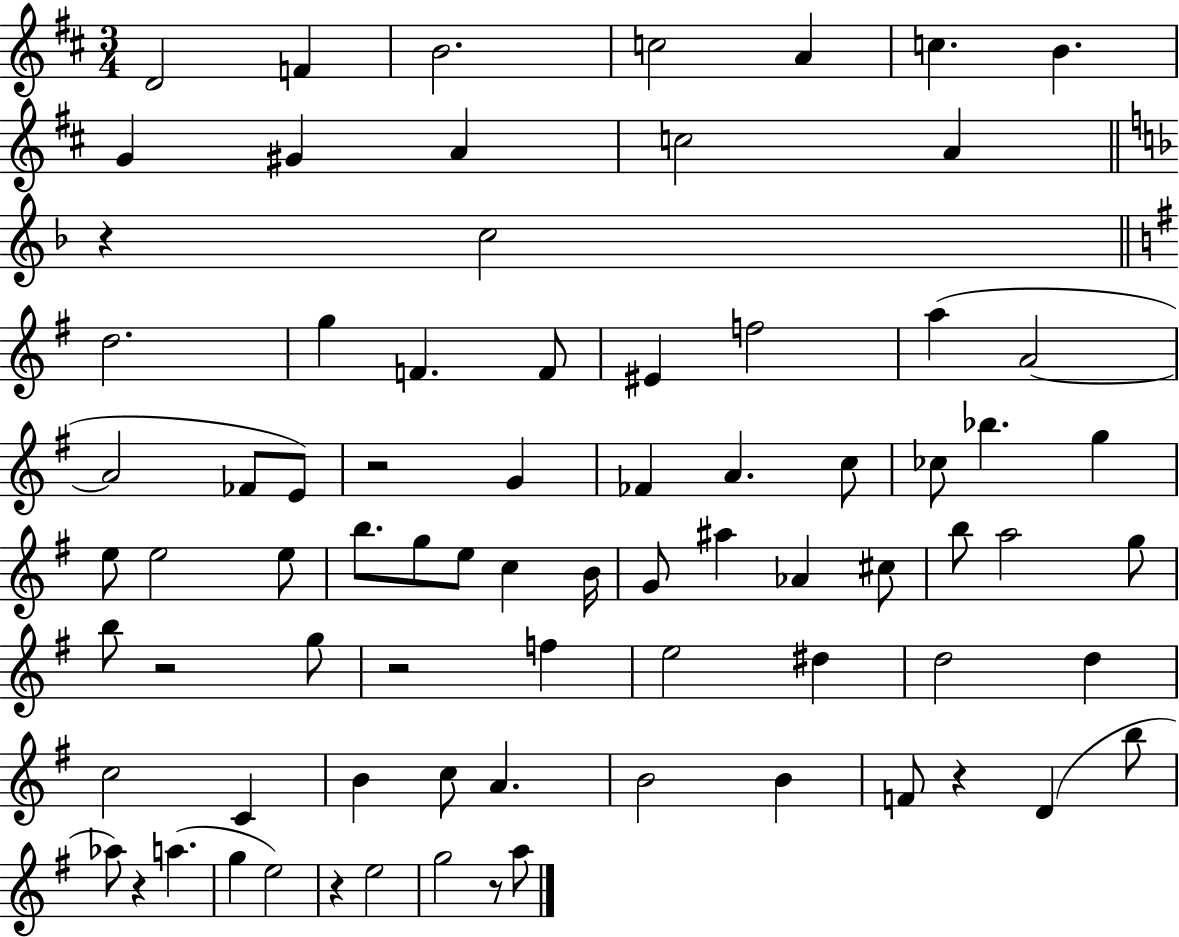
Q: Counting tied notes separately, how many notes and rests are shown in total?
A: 78